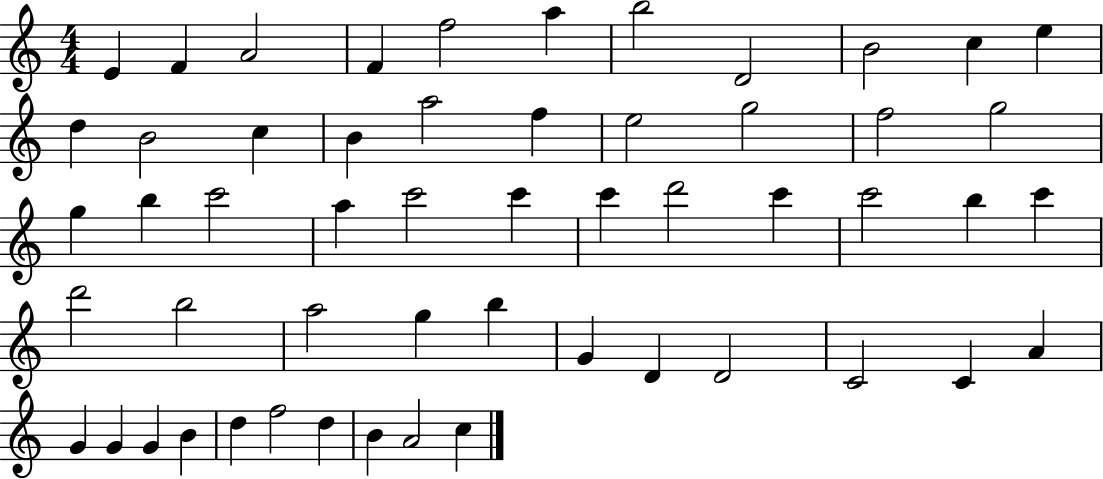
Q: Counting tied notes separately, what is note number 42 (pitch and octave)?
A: C4